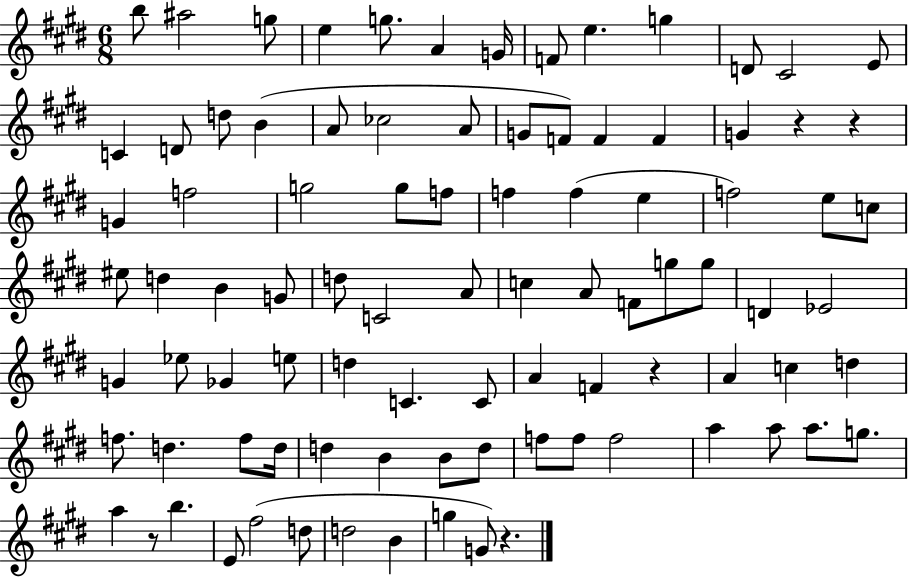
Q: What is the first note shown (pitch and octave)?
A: B5